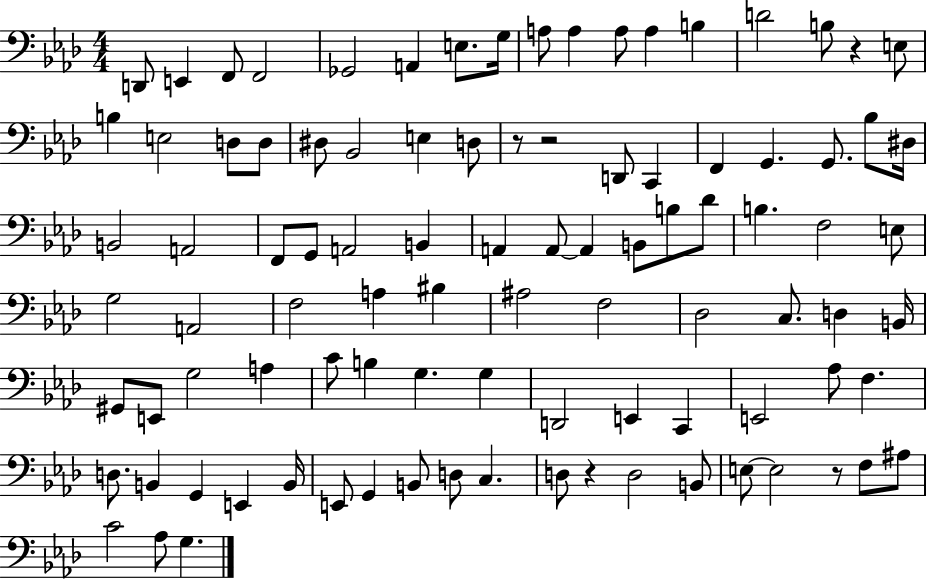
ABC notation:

X:1
T:
M:4/4
L:1/8
K:Ab clef=bass
=D,, =E,,2 F,, F,,4 | _G,,4 =A,,2 =E,3/2 =G,/2 | =A, =A,2 =A, =A,2 =B,2 | =D4 =B, z2 =E, |
=B,2 =E,4 =D, =D, | ^D, B,,4 =E,2 =D, | z z4 =D,, C,,2 | F,,2 G,,3 G,,3/2 B, ^D,/2 |
=B,,4 =A,,4 | F,, G,, =A,,4 =B,,2 | =A,,2 =A,,- =A,,2 =B,, =B, D | =B,3 F,4 =E, |
G,4 =A,,4 | F,4 =A,2 ^B,2 | ^A,4 F,4 | D,4 C,3/2 =D,2 =B,,/2 |
^G,, =E,, =G,4 =A,2 | C =B,2 G,3 G,2 | =D,,4 =E,,2 C,,2 | =E,,4 A, F,3 |
=D,3/2 =B,,2 G,,2 =E,,2 =B,,/2 | =E,, G,,2 =B,, =D, C,3 | =D, z2 =D,4 =B,, | =E,- =E,4 z F, ^A, |
C4 A, G,3 |]